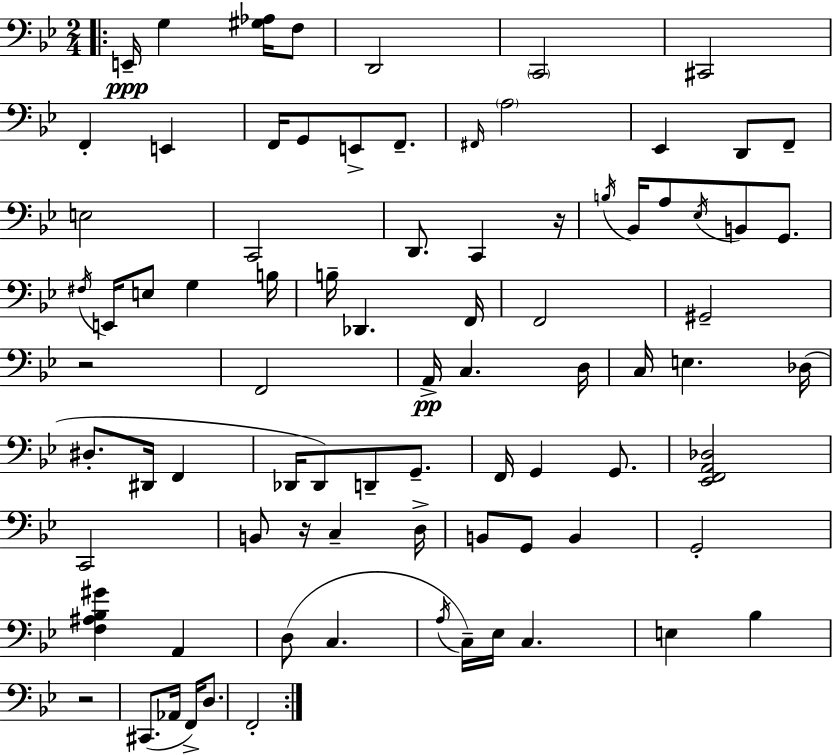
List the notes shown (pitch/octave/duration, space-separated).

E2/s G3/q [G#3,Ab3]/s F3/e D2/h C2/h C#2/h F2/q E2/q F2/s G2/e E2/e F2/e. {F#2/s} A3/h Eb2/q D2/e F2/e E3/h C2/h D2/e. C2/q R/s {B3/s} Bb2/s A3/e {Eb3/s} B2/e G2/e. {F#3/s} E2/s E3/e G3/q B3/s B3/s Db2/q. F2/s F2/h G#2/h R/h F2/h A2/s C3/q. D3/s C3/s E3/q. Db3/s D#3/e. D#2/s F2/q Db2/s Db2/e D2/e G2/e. F2/s G2/q G2/e. [Eb2,F2,A2,Db3]/h C2/h B2/e R/s C3/q D3/s B2/e G2/e B2/q G2/h [F3,A#3,Bb3,G#4]/q A2/q D3/e C3/q. {A3/s} C3/s Eb3/s C3/q. E3/q Bb3/q R/h C#2/e. Ab2/s F2/s D3/e. F2/h